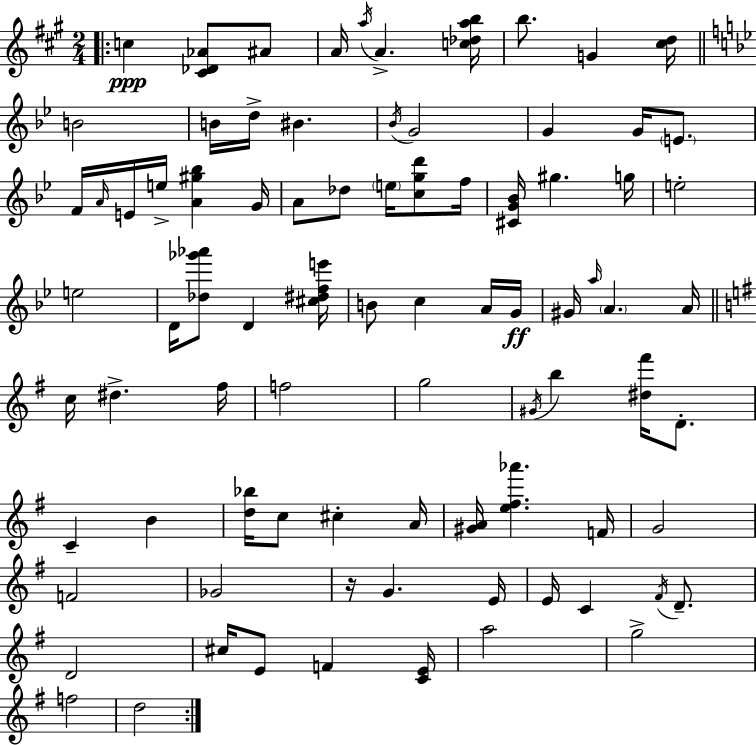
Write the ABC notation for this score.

X:1
T:
M:2/4
L:1/8
K:A
|: !ppp!=c2 [^C_D_A] ^A | A/2 {/a/2} !accent!A3 [=c_dab]/2 | b3/2 =G2 [cd]/2 ||
K:Bb
=B4 | =B/2 !accent!d/2 ^B3 | {/B/2} G4 | G2 G/2 =E3/2 |
F/2 {A/2} =E/2 !accent!=e/2 [A^gb]2 =G/2 | A _d =e/2 [cg=d'] f/2 | [^CGB]/2 ^g3 =g/2 | .=e4 |
=e4 | D/2 [_d_g'_a'] =D2 [^c^df=e']/2 | =B c2 A/2 !ff!G/2 | ^G/2 {a/2} A3 A/2 ||
K:Em
c/2 !accent!^d3 f/2 | =f4 | g4 | {/^G/2} b2 [^df']/2 .=D3/2 |
!tenuto!C2 B2 | [d_b]/2 c .^c2 A/2 | [^GA]/2 [ef_a']3 =F/2 | G4 |
=F4 | _G4 | z/2 G3 E/2 | E/2 C2 {/F/2} !tenuto!D3/2 |
D4 | ^c/2 E =F2 [=CE]/2 | a4 | !accent!g4 |
=f4 | d4 :|